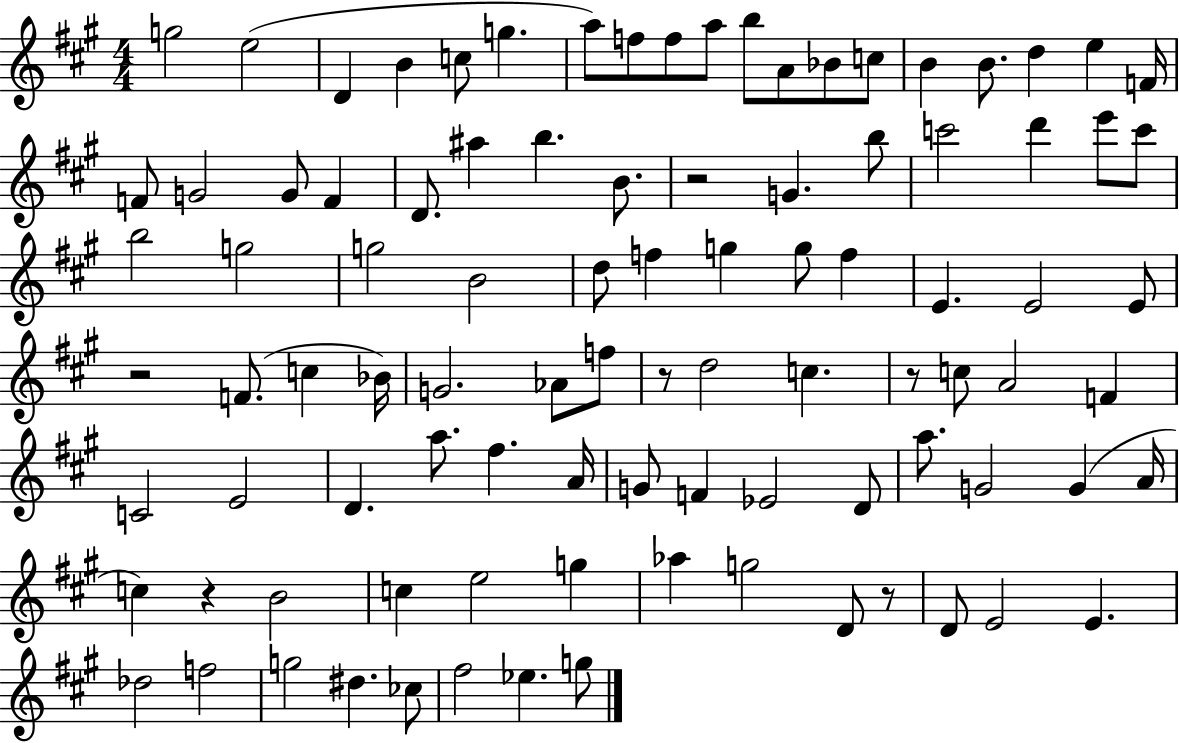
X:1
T:
M:4/4
L:1/8
K:A
=g4 (e4 | D2 B2 =c =g3 | a) =f =f a b A _B =c | B2 B3/2 d2 e2 =F/2 |
=F =G4 =G =F2 | D3/2 ^a2 b3 B3/2 | z4 =G3 b | =c'4 d'2 e' =c' |
b4 =g4 | =g4 B4 | d =f2 =g2 =g =f2 | E3 E4 E |
z4 (=F3/2 =c2 _B/2) | =G6 _A =f | z d4 =c3 | z =c A4 =F2 |
=C4 E4 | D3 a3/2 f3 A/2 | =G =F2 _E4 D | a3/2 =G4 (=G2 A/2 |
=c2) z2 B4 | =c2 e4 =g2 | _a2 =g4 D z | D E4 E3 |
_d4 =f4 | =g4 ^d3 _c | f4 _e3 =g |]